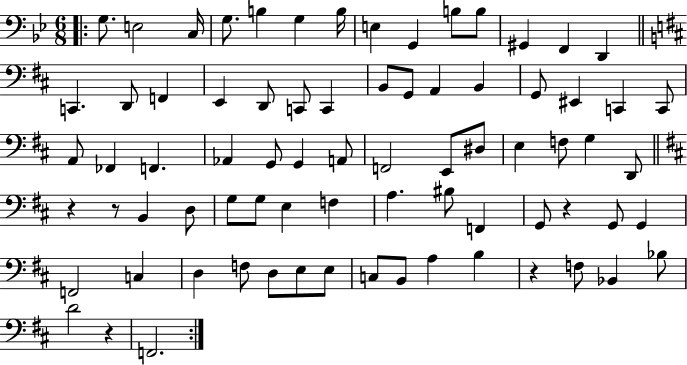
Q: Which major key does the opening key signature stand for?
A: Bb major